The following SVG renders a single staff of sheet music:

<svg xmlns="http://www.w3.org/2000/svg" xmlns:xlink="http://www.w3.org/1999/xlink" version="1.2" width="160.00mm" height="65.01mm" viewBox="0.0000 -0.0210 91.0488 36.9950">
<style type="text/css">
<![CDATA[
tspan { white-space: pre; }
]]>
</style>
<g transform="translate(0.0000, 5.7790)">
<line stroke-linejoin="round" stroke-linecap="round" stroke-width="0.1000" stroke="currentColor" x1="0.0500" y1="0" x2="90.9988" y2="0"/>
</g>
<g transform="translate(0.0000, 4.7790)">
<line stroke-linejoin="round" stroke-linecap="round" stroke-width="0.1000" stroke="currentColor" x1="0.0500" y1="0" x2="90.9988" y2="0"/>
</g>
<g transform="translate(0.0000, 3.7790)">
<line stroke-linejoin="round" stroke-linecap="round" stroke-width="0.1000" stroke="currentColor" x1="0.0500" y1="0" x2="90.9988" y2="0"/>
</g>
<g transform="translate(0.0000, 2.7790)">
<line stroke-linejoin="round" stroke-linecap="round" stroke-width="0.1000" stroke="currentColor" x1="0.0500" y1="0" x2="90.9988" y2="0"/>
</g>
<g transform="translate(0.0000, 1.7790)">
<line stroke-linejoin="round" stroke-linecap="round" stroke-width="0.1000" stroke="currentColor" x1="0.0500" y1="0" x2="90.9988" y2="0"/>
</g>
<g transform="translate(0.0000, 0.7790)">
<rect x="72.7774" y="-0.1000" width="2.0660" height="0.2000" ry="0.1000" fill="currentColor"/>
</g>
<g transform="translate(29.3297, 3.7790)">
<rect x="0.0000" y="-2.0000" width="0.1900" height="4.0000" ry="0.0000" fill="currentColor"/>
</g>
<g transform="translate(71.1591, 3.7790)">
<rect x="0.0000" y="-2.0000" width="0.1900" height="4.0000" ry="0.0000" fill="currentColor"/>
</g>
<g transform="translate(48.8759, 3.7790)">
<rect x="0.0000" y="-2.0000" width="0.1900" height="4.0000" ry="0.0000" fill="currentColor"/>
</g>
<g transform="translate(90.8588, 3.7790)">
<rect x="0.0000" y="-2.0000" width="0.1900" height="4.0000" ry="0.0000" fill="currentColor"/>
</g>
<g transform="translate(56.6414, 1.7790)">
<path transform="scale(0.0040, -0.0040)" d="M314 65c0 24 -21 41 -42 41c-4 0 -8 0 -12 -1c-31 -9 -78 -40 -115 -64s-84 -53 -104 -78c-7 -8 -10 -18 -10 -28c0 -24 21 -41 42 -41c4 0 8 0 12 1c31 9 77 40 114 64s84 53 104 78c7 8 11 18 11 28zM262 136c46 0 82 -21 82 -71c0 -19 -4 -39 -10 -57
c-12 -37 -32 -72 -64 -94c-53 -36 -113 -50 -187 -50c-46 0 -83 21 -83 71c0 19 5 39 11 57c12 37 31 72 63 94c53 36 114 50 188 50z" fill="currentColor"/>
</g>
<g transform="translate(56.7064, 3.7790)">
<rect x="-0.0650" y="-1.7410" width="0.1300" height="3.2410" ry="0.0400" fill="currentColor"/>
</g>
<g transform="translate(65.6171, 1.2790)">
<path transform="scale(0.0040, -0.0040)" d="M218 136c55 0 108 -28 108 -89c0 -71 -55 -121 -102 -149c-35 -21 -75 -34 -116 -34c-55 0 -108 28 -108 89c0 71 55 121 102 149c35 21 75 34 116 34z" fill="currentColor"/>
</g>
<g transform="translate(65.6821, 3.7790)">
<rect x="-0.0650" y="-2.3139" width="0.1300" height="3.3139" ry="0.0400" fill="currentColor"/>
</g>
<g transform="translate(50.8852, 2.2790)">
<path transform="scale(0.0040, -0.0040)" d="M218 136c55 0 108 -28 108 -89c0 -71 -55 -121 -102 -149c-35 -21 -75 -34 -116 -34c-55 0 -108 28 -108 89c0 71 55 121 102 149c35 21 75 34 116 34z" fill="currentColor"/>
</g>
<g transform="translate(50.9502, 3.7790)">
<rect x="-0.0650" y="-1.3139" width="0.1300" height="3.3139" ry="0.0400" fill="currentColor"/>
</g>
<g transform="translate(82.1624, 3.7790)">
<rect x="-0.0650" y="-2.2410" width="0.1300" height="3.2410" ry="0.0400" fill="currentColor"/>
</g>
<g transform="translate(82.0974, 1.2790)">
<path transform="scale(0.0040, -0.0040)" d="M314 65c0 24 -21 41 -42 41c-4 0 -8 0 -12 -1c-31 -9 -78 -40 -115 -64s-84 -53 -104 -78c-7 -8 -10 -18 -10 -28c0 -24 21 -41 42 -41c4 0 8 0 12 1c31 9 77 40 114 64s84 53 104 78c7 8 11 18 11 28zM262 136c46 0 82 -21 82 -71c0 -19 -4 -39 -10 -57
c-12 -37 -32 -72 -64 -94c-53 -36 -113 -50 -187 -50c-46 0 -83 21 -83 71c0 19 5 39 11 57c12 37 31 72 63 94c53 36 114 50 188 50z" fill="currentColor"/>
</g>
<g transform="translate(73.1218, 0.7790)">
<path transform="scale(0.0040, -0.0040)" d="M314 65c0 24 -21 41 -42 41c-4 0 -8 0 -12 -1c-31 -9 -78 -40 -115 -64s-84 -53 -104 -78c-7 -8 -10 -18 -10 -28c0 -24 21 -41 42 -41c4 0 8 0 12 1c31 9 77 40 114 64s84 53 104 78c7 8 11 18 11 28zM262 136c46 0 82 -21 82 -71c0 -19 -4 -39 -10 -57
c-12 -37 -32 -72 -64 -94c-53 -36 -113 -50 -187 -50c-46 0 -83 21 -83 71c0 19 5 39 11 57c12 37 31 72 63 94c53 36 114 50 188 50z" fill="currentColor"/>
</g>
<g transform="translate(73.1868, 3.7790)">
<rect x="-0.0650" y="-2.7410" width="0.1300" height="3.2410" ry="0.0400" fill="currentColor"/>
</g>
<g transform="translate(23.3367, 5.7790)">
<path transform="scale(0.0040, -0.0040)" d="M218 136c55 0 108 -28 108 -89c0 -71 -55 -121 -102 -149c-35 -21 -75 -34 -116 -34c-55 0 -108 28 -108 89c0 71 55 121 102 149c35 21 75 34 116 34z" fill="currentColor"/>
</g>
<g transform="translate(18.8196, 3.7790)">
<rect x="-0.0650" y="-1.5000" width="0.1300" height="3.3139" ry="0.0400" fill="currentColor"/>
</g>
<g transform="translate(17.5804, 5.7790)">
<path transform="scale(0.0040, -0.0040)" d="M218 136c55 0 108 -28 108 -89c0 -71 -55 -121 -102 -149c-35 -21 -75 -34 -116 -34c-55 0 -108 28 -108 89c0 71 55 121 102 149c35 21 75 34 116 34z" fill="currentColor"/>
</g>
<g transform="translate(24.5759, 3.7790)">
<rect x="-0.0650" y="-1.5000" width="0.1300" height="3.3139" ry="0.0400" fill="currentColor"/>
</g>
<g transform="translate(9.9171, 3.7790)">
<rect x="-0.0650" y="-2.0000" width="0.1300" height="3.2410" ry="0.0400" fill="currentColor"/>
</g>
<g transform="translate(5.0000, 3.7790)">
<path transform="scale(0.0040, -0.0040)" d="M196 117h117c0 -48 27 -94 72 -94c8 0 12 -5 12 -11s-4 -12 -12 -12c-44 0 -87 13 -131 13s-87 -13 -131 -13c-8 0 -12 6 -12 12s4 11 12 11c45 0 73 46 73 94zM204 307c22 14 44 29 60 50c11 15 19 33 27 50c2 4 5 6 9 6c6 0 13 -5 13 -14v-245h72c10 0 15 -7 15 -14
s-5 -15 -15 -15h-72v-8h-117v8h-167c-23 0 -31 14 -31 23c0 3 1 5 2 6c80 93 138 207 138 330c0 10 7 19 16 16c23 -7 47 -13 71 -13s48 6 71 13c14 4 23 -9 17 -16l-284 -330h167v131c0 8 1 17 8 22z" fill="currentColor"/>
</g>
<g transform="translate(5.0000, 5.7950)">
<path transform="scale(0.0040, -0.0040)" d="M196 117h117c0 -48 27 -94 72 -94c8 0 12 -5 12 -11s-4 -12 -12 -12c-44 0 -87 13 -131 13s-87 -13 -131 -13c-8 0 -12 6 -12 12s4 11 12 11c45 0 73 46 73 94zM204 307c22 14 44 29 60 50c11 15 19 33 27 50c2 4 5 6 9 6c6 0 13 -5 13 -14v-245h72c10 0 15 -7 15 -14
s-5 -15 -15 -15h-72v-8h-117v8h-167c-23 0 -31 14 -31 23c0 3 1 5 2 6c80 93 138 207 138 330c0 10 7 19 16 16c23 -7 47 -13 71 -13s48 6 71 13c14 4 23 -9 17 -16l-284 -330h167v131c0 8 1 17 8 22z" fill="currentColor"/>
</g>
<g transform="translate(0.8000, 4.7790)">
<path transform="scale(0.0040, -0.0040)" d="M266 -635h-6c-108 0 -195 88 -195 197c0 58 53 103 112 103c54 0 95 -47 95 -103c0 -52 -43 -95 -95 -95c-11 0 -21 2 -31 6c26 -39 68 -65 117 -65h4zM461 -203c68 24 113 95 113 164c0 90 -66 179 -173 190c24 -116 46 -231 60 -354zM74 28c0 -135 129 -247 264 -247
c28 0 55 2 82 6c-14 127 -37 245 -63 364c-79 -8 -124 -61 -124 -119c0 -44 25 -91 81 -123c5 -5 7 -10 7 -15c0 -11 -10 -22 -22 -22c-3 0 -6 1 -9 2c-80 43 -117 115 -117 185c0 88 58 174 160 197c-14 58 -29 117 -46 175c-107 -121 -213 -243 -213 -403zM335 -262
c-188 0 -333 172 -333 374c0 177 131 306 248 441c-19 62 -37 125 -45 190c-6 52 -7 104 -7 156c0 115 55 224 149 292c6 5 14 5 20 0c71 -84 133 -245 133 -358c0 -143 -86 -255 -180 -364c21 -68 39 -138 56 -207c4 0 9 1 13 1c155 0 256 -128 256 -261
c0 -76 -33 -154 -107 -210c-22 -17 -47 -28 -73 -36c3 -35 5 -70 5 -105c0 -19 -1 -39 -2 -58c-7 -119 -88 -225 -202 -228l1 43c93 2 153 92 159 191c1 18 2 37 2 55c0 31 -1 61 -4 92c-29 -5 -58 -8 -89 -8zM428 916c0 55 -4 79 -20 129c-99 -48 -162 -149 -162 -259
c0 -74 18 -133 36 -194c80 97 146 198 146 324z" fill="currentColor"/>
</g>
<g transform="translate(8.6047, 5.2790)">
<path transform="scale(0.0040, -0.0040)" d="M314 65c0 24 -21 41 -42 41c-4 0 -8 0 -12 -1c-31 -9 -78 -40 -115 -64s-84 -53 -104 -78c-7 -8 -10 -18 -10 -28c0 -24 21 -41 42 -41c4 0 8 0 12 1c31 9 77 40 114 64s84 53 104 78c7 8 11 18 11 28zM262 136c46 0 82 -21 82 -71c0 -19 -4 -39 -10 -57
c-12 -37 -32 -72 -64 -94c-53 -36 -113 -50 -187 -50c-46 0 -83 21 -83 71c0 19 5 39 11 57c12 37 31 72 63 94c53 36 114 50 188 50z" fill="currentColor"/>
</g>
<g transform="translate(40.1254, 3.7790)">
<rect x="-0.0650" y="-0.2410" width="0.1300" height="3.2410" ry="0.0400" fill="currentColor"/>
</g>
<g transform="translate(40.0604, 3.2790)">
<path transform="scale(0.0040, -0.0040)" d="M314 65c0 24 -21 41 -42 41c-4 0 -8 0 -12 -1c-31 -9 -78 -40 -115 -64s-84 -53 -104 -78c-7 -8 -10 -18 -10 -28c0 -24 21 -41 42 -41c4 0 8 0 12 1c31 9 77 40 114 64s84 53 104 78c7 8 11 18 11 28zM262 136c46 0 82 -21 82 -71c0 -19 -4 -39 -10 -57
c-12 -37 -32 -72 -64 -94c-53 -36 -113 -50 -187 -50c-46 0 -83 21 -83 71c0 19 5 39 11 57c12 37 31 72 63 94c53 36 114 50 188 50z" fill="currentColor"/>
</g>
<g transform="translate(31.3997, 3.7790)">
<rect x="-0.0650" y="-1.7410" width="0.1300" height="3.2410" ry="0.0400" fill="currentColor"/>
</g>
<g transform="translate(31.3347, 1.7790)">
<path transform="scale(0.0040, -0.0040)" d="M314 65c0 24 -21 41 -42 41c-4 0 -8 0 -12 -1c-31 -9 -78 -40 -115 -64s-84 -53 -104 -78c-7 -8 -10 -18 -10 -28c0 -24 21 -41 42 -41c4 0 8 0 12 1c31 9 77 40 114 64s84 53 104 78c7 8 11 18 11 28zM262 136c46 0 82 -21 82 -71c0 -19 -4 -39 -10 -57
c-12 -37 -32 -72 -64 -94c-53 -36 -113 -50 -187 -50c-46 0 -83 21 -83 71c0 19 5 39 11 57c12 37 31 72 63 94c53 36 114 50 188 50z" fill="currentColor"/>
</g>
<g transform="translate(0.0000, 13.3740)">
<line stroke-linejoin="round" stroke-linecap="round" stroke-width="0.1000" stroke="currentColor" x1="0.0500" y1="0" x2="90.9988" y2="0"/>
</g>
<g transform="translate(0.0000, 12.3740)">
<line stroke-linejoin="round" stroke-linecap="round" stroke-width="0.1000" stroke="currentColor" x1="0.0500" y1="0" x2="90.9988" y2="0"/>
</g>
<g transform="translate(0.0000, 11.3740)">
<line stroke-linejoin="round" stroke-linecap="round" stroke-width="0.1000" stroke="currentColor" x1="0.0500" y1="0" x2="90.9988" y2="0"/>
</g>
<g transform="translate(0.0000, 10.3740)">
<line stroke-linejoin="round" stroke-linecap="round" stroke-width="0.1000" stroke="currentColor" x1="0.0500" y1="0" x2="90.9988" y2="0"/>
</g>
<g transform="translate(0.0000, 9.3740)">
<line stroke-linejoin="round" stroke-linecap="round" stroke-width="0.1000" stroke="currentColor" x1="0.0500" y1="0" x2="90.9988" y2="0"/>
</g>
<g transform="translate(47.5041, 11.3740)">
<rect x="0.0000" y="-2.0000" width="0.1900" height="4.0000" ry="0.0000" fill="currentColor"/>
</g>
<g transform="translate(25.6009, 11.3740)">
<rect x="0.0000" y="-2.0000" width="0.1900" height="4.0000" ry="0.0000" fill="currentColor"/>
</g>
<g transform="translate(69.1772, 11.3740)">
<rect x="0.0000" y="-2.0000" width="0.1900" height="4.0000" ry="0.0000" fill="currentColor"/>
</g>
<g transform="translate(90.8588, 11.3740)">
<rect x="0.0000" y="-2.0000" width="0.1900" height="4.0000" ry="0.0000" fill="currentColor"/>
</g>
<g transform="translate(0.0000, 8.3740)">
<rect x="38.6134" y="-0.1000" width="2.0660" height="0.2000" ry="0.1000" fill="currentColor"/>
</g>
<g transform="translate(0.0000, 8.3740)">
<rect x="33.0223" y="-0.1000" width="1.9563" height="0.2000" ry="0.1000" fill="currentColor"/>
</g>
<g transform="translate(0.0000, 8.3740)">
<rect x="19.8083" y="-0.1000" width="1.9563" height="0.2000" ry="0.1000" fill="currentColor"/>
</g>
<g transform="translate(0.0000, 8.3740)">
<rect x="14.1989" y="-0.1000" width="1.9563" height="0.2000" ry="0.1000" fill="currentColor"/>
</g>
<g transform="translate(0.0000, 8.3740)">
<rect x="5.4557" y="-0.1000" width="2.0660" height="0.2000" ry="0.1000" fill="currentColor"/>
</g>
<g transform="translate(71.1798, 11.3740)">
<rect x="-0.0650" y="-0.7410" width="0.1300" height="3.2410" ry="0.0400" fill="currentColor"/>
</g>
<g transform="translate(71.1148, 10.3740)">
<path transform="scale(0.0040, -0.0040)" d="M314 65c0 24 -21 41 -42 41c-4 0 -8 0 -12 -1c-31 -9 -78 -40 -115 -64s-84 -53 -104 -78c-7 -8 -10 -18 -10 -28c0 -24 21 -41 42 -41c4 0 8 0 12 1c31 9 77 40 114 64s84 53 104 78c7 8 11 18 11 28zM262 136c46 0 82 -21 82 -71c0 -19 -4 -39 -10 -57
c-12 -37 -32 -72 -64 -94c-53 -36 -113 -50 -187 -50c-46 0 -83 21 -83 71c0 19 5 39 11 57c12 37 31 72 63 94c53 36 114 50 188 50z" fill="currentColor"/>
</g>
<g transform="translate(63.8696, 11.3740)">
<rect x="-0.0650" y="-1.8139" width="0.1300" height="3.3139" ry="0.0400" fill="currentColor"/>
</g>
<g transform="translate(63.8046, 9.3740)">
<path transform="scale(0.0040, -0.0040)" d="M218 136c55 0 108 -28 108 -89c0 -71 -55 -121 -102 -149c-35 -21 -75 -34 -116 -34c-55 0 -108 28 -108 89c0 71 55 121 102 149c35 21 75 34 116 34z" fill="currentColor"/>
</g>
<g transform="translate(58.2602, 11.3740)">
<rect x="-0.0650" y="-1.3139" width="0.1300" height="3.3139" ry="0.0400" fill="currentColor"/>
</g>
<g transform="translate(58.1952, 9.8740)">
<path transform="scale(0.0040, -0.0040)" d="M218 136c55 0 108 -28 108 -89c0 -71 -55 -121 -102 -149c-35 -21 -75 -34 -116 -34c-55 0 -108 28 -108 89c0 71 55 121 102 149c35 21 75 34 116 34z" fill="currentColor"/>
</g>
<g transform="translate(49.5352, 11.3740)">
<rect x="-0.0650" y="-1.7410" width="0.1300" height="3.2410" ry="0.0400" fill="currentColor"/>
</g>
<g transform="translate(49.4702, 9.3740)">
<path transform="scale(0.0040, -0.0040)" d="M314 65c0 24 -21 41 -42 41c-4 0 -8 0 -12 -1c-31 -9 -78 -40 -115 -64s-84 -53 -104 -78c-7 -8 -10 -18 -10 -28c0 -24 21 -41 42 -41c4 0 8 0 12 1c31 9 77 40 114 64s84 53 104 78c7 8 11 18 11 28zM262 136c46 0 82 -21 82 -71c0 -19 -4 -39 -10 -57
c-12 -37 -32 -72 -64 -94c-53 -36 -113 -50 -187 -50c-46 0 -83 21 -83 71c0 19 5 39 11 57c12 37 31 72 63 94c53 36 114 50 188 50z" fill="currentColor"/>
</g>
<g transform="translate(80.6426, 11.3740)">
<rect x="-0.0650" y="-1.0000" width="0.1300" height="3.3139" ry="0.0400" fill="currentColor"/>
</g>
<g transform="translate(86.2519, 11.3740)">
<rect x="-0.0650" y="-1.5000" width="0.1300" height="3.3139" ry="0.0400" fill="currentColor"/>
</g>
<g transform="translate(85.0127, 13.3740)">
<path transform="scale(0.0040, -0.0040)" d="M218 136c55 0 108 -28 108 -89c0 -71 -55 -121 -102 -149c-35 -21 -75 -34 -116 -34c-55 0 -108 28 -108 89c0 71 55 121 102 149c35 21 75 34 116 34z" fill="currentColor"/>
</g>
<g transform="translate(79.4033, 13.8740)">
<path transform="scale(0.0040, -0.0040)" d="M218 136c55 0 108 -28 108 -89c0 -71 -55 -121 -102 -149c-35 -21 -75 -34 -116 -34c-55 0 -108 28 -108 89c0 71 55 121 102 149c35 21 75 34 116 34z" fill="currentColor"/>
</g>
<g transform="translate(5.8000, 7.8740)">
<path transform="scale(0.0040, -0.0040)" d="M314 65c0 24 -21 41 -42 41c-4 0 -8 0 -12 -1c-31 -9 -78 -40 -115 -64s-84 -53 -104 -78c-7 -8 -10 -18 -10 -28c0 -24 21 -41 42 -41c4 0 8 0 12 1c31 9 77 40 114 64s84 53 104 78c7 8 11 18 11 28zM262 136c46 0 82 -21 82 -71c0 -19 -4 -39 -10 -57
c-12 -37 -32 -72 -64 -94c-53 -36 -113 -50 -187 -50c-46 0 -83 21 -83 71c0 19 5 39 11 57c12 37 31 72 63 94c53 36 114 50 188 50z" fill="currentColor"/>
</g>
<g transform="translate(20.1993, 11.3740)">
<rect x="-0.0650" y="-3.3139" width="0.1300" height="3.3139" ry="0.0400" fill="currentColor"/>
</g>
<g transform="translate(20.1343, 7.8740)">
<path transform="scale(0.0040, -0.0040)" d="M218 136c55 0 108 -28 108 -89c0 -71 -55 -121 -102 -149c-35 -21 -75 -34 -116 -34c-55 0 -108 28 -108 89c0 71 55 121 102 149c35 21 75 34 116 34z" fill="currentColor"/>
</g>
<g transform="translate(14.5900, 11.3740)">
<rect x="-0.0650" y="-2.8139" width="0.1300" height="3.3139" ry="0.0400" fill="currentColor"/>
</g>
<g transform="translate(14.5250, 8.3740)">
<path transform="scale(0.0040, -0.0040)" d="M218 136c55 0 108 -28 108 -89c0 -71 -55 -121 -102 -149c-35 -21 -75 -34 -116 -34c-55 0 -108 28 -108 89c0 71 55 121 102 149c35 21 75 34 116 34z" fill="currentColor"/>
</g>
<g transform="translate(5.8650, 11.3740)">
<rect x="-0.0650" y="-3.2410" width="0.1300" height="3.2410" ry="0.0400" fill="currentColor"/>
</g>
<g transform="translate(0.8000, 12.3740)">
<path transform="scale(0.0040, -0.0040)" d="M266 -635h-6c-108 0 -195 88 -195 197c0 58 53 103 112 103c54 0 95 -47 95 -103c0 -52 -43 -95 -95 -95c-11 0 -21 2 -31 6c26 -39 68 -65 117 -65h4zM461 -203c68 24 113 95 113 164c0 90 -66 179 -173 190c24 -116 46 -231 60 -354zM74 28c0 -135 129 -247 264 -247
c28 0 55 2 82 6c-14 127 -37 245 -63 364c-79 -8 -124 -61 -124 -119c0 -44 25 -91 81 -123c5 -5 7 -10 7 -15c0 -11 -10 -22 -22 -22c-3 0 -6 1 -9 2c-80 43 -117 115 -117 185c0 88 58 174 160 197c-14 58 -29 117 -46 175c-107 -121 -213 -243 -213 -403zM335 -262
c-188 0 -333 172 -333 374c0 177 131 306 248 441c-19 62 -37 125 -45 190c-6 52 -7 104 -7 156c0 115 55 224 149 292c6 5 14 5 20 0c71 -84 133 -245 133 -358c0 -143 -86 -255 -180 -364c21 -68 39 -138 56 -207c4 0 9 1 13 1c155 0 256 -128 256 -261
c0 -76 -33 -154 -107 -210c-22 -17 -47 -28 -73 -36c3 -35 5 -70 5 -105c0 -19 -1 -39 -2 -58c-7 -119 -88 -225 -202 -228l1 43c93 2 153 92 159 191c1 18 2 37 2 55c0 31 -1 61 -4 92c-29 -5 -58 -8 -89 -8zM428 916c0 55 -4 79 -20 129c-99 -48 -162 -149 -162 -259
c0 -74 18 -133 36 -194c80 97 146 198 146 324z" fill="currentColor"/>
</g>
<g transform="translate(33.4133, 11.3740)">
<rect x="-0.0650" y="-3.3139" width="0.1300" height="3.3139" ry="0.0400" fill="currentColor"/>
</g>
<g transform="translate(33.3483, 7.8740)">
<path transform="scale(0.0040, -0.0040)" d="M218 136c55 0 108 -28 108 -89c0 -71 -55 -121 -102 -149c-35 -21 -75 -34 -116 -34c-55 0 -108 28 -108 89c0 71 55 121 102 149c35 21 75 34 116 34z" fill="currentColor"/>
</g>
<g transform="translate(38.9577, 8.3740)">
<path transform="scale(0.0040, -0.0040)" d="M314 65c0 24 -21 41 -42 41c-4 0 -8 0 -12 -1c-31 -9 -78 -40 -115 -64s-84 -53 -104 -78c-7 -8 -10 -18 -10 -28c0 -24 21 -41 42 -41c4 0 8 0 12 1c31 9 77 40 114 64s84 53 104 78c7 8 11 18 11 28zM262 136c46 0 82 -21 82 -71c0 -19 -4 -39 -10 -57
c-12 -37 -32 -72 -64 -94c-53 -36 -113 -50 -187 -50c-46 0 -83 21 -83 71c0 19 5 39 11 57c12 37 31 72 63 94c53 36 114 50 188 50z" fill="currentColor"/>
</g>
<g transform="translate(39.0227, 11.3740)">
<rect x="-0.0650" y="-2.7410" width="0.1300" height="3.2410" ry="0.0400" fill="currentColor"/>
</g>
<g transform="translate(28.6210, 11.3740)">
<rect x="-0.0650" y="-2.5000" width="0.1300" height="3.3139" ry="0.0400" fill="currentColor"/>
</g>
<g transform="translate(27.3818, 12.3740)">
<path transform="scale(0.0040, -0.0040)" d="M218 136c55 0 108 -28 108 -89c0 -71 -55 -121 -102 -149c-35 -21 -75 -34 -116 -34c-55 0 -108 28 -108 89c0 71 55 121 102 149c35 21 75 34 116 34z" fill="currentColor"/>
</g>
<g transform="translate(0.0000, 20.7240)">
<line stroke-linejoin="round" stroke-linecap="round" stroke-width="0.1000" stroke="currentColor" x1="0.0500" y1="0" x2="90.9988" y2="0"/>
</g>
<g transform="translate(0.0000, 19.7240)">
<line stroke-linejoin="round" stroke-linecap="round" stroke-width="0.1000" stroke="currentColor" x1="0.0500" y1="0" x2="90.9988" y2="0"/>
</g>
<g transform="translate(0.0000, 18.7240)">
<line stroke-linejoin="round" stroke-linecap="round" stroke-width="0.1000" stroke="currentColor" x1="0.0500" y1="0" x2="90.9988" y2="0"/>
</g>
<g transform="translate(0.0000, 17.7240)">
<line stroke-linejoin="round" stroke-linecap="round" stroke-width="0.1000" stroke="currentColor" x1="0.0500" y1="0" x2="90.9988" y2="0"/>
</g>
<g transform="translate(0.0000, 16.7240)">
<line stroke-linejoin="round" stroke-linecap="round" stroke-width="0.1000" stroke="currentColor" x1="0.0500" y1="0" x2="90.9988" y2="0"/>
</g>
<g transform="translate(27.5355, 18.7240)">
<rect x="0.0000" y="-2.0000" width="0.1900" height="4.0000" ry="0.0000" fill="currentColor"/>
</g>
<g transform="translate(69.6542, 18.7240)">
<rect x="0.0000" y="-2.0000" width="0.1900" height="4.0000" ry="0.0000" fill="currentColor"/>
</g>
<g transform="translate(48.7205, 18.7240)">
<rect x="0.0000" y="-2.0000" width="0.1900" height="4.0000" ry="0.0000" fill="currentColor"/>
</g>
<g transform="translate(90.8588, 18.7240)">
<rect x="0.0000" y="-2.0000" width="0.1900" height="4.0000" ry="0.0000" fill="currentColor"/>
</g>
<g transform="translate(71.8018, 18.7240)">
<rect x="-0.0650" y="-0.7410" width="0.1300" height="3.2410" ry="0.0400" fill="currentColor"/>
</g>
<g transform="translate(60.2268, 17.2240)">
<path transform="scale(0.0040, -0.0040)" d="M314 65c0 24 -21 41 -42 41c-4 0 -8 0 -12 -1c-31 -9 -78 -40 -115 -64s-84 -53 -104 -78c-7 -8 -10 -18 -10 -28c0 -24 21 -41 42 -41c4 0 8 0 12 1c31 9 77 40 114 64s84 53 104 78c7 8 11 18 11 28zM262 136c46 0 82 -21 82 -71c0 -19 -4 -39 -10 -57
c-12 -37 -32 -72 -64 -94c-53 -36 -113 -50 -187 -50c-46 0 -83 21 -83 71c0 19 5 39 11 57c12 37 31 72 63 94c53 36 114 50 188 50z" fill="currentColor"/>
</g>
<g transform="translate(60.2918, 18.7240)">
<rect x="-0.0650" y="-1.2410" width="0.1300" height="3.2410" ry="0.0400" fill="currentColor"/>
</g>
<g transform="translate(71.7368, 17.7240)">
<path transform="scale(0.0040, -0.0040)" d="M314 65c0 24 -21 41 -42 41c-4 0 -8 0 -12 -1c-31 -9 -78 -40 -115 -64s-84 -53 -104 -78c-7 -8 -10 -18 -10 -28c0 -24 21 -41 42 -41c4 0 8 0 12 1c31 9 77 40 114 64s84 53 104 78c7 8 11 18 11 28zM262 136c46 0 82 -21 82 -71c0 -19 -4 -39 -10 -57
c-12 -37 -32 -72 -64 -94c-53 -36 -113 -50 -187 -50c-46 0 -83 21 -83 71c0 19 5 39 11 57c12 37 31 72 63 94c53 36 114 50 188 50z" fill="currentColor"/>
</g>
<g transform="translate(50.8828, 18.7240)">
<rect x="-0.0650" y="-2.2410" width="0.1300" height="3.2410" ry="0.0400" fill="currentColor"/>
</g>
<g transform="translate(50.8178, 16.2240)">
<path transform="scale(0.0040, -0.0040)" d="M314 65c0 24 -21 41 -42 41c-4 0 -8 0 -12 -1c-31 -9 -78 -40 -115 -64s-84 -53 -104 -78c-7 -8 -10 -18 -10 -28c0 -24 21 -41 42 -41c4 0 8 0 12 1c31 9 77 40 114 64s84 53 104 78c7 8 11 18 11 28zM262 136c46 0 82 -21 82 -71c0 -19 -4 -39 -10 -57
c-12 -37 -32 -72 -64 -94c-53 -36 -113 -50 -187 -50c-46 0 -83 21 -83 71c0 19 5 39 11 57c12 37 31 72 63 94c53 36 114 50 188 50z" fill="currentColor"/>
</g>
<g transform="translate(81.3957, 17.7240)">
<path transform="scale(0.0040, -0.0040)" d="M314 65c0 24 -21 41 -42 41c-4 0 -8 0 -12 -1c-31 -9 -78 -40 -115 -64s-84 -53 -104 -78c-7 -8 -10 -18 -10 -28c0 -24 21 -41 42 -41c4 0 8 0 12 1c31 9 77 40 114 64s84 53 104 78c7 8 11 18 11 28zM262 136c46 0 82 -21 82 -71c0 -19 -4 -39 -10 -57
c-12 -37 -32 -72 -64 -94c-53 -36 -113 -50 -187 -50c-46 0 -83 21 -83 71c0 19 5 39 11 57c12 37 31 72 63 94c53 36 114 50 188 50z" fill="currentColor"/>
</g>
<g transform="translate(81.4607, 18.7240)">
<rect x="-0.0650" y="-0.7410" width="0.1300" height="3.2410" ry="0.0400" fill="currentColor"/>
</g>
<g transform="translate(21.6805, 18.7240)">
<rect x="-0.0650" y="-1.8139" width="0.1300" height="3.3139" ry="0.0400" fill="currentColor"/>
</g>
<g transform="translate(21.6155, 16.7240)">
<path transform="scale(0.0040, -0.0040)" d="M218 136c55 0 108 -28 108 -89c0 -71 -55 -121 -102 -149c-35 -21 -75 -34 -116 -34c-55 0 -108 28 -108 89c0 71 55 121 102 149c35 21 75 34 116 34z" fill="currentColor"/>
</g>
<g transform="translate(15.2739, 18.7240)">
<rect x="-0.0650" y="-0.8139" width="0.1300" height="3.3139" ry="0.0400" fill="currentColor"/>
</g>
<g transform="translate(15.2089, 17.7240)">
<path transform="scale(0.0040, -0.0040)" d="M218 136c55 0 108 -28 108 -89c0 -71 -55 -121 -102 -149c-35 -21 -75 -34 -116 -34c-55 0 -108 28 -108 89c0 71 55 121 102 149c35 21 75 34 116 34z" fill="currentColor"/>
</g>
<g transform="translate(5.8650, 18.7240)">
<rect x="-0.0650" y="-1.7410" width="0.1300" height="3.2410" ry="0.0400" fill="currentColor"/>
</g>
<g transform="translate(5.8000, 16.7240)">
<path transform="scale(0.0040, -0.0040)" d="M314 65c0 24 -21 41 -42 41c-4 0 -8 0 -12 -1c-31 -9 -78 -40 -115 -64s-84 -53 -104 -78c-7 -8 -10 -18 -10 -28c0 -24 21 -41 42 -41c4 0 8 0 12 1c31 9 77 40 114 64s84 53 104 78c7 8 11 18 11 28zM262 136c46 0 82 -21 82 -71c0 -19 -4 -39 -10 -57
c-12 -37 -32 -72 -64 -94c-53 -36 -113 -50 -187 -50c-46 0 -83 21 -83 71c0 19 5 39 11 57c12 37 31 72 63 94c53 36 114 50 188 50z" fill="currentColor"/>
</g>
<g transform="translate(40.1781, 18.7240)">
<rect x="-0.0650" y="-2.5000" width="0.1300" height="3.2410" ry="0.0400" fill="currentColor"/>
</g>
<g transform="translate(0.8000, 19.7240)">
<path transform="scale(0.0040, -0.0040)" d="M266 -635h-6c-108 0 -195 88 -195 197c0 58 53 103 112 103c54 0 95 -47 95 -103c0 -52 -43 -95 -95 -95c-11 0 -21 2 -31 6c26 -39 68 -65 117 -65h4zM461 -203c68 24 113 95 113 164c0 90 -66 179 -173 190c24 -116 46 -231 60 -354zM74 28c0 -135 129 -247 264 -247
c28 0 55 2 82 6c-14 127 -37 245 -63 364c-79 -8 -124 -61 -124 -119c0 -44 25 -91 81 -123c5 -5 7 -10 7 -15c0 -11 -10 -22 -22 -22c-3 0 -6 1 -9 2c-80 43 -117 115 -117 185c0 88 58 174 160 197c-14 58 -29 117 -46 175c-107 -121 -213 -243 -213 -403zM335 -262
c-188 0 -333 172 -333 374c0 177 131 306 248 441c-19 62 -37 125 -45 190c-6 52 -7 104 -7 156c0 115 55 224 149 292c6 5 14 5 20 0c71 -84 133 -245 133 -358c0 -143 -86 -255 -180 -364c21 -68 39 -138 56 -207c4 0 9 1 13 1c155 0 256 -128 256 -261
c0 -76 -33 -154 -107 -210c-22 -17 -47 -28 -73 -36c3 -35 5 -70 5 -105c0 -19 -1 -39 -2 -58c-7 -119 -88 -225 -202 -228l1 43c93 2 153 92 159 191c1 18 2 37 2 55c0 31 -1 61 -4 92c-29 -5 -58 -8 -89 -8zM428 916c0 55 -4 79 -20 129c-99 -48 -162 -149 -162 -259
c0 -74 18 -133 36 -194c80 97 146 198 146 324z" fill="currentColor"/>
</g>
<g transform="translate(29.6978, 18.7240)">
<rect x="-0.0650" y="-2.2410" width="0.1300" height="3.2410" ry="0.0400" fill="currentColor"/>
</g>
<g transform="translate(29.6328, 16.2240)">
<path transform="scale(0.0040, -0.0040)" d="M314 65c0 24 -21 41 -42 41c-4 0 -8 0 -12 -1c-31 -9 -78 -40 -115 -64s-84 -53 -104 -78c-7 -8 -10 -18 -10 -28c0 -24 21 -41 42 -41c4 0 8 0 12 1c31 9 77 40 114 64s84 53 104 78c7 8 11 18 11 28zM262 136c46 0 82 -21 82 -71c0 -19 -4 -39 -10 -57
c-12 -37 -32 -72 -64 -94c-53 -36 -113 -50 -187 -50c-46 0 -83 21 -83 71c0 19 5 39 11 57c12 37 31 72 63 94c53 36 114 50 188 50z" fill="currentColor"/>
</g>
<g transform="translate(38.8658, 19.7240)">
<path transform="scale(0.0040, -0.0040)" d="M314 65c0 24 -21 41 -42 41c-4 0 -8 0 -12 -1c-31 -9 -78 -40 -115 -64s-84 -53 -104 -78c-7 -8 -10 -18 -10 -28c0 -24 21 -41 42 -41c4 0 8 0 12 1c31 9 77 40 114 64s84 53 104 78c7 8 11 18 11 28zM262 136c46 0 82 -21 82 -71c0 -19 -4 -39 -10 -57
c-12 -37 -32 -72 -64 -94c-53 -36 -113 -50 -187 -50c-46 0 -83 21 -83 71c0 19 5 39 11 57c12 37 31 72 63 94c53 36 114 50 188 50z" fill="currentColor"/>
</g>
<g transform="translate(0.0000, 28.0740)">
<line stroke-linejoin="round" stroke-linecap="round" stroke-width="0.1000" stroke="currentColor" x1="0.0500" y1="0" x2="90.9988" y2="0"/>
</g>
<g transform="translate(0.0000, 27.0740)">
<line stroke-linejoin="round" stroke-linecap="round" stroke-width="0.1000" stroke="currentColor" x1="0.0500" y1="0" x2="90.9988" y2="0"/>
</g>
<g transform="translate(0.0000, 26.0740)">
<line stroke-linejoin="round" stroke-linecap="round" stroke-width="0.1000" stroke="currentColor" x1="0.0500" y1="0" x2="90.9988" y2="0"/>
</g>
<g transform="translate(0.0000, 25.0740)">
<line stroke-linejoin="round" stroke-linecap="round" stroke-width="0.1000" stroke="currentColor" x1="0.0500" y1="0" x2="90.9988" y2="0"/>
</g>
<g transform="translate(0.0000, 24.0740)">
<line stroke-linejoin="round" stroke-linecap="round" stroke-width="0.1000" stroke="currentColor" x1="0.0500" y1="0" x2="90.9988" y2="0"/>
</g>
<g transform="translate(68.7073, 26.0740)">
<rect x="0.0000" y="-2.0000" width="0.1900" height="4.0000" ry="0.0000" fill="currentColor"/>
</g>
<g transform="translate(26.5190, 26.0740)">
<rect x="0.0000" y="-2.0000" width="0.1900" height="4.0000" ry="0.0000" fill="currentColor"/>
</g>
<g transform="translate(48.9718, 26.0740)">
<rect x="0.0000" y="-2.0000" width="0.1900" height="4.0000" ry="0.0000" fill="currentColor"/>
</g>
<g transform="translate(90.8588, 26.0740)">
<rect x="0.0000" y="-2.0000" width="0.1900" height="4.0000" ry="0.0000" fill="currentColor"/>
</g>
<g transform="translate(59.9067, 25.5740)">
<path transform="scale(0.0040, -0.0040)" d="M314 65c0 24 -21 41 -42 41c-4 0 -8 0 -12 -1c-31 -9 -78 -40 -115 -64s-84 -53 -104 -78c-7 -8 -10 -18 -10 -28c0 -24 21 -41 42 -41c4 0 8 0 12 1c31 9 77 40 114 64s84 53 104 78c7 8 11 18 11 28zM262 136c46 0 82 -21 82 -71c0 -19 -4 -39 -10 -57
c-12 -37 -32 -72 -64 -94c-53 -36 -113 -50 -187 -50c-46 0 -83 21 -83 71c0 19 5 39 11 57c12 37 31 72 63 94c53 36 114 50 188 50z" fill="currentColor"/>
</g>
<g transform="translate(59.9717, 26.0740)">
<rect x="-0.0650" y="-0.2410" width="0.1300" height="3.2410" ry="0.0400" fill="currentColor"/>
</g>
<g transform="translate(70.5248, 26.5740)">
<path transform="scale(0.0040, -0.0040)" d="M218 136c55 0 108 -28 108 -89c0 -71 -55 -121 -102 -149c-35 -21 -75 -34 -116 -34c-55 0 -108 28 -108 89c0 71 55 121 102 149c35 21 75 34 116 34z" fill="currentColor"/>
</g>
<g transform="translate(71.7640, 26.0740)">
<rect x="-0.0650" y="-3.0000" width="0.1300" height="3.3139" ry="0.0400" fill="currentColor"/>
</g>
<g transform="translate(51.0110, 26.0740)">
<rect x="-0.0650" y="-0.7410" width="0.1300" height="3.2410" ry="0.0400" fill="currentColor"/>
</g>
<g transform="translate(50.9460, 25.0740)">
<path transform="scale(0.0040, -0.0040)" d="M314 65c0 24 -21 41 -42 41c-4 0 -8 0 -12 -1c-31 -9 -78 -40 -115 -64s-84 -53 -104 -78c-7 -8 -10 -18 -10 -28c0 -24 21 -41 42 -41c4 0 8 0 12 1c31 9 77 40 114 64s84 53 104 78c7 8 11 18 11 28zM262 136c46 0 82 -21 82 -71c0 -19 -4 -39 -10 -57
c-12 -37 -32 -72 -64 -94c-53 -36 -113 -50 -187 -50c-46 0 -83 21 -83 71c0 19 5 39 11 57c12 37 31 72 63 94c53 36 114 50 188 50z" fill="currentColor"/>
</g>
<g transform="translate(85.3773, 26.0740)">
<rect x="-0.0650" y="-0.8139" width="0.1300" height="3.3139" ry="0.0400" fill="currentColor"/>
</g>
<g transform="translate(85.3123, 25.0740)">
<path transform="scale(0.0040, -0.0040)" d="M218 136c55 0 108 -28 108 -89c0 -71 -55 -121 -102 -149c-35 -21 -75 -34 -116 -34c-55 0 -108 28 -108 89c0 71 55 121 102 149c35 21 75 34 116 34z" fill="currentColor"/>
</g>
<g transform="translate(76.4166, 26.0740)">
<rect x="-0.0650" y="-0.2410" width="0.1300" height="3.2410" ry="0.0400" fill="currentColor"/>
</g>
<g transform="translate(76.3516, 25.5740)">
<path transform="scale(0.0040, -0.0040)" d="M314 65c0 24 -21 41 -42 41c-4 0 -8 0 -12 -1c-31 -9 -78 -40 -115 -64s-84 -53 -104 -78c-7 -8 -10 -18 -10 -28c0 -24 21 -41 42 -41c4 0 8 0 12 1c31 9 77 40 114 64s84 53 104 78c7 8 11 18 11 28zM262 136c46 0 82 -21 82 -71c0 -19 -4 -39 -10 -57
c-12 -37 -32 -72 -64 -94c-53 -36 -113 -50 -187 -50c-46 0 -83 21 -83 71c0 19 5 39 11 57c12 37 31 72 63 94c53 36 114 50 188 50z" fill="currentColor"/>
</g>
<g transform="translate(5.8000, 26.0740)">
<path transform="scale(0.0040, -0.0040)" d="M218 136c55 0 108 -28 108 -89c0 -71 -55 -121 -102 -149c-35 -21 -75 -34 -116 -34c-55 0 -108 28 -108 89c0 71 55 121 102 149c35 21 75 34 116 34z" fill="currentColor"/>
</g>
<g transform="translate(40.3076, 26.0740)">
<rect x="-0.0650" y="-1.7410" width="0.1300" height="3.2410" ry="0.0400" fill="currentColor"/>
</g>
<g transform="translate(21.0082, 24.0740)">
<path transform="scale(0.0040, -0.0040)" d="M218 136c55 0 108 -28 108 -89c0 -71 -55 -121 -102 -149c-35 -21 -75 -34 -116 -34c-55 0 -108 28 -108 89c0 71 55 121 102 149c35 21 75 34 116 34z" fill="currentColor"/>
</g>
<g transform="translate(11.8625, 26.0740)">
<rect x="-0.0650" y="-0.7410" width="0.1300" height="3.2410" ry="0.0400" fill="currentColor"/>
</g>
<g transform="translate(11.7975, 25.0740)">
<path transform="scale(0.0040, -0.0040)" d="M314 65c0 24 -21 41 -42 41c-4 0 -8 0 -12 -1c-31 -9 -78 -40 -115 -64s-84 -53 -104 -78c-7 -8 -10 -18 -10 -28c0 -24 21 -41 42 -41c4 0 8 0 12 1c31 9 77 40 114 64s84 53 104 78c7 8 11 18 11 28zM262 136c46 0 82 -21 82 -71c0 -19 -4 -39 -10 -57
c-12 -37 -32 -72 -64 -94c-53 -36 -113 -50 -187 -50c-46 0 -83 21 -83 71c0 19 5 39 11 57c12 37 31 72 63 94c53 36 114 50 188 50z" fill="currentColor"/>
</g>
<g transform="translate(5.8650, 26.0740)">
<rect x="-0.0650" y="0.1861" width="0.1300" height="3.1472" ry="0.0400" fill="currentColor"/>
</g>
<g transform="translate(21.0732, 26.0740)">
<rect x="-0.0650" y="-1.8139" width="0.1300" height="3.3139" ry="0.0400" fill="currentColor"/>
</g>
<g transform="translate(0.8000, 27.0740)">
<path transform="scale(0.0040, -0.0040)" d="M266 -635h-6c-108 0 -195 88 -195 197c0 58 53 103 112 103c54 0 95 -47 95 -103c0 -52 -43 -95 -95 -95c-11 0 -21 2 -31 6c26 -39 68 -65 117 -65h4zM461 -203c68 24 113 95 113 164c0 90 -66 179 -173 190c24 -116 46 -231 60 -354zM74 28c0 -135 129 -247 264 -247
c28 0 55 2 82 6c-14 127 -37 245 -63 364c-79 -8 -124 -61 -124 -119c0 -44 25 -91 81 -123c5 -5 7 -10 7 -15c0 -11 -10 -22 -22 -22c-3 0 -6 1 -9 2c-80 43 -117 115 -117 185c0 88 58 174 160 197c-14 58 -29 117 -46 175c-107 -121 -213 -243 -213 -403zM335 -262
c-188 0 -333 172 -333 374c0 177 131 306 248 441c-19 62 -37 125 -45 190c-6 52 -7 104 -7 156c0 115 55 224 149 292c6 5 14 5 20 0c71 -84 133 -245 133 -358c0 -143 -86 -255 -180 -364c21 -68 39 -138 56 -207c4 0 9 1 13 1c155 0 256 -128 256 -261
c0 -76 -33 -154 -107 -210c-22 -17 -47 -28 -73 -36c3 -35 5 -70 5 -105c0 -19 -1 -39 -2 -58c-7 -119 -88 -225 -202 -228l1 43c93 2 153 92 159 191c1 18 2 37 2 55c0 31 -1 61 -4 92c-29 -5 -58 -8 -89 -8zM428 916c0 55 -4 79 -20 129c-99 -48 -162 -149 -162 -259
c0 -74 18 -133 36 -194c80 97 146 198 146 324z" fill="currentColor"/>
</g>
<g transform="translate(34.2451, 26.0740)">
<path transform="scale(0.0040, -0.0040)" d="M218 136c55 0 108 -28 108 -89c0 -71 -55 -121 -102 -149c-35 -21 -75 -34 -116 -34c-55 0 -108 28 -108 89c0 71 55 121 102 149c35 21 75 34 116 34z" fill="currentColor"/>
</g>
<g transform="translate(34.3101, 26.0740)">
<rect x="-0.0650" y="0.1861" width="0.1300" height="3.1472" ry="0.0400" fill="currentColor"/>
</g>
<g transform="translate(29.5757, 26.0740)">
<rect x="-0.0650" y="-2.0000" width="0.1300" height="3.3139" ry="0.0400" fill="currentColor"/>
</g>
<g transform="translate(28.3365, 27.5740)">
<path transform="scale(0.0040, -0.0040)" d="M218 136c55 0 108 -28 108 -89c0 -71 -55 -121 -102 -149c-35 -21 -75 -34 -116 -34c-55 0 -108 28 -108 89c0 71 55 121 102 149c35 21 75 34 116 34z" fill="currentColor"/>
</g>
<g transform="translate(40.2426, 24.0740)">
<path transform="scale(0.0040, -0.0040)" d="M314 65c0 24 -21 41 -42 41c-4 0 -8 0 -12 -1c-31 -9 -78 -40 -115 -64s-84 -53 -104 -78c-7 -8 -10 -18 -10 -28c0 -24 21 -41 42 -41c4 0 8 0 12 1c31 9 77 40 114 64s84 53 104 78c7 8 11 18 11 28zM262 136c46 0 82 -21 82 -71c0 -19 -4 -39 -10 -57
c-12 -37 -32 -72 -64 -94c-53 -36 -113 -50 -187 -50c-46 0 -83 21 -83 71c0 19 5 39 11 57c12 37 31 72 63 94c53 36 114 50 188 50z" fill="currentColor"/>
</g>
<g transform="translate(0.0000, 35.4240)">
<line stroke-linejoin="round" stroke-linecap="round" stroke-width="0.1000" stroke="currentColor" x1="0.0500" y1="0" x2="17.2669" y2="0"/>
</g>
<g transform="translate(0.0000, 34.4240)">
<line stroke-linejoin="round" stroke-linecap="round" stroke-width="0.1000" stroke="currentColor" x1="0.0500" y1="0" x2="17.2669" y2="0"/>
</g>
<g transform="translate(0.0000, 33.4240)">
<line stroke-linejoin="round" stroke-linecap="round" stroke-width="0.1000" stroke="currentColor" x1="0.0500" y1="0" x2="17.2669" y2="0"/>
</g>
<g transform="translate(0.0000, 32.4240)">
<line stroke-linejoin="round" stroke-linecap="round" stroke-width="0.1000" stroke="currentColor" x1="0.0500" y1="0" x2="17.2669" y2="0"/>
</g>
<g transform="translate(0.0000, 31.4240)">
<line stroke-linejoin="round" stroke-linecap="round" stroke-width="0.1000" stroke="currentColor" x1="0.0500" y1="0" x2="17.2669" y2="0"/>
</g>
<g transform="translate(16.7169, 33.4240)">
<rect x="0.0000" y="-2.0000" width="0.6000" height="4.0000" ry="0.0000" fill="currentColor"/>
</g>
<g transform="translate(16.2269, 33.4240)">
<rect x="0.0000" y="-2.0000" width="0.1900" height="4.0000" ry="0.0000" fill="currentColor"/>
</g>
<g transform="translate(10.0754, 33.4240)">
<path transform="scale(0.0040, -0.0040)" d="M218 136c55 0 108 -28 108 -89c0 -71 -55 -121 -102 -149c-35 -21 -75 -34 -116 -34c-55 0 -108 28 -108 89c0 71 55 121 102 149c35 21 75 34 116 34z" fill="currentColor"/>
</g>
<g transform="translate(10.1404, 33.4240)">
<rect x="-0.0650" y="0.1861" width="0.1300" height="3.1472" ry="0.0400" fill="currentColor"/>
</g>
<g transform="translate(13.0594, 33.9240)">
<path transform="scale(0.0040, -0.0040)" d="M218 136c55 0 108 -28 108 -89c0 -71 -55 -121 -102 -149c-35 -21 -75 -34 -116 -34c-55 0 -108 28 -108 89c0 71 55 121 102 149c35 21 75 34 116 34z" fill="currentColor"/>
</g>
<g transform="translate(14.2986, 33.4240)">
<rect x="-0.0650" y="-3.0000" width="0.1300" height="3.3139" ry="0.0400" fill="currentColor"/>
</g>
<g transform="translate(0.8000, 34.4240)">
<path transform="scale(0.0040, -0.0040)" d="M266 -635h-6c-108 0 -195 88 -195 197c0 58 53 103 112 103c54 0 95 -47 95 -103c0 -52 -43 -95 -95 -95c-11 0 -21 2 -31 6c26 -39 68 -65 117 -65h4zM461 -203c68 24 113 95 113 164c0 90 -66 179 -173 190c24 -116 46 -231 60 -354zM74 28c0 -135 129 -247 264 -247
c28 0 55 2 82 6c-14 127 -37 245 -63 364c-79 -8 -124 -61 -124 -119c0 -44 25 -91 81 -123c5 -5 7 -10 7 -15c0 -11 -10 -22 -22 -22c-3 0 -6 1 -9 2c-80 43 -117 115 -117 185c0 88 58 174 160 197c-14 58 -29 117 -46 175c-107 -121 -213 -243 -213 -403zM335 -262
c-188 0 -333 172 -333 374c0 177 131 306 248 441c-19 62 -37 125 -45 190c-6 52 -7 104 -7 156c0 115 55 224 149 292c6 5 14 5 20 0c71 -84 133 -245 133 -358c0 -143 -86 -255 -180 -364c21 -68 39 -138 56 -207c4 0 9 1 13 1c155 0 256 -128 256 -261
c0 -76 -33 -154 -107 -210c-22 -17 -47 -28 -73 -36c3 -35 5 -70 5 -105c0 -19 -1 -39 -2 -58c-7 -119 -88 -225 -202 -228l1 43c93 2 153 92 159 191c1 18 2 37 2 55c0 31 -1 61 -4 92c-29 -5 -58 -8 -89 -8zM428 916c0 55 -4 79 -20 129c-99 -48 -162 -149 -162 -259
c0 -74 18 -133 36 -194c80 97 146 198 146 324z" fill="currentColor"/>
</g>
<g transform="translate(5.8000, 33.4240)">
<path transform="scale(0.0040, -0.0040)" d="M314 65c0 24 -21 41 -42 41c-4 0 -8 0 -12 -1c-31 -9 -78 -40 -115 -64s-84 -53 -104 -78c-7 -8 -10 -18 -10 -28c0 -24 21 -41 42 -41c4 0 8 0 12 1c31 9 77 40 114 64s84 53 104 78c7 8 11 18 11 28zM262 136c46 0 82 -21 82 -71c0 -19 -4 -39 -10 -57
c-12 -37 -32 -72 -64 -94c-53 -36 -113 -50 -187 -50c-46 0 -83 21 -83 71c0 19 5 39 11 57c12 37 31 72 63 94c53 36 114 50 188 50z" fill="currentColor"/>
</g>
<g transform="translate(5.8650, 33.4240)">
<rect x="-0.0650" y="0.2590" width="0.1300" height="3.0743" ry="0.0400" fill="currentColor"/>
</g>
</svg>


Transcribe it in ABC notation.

X:1
T:
M:4/4
L:1/8
K:C
F4 E2 E2 | f4 c4 | e2 f4 g2 | a4 g4 |
b4 a2 b2 | G2 b2 a4 | f4 e2 f2 | d4 D2 E2 |
f4 d2 f2 | g4 G4 | g4 e4 | d4 d4 |
B2 d4 f2 | F2 B2 f4 | d4 c4 | A2 c4 d2 |
B4 B2 A2 |]